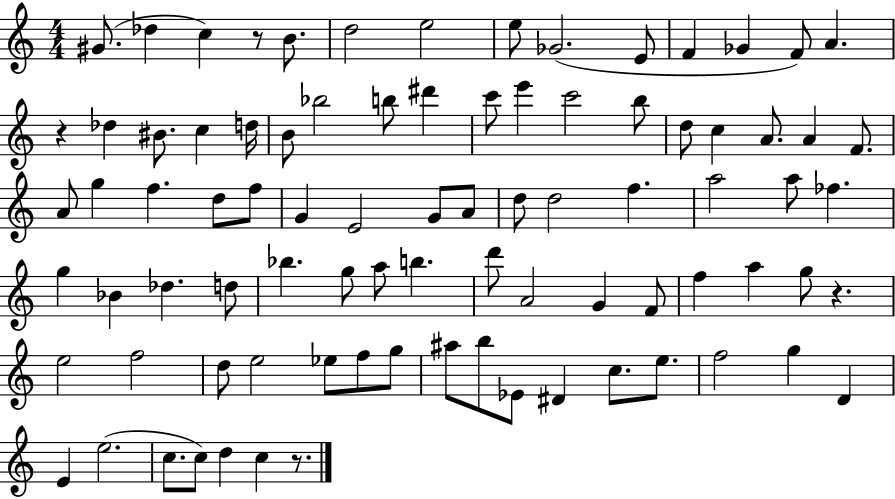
G#4/e. Db5/q C5/q R/e B4/e. D5/h E5/h E5/e Gb4/h. E4/e F4/q Gb4/q F4/e A4/q. R/q Db5/q B#4/e. C5/q D5/s B4/e Bb5/h B5/e D#6/q C6/e E6/q C6/h B5/e D5/e C5/q A4/e. A4/q F4/e. A4/e G5/q F5/q. D5/e F5/e G4/q E4/h G4/e A4/e D5/e D5/h F5/q. A5/h A5/e Fb5/q. G5/q Bb4/q Db5/q. D5/e Bb5/q. G5/e A5/e B5/q. D6/e A4/h G4/q F4/e F5/q A5/q G5/e R/q. E5/h F5/h D5/e E5/h Eb5/e F5/e G5/e A#5/e B5/e Eb4/e D#4/q C5/e. E5/e. F5/h G5/q D4/q E4/q E5/h. C5/e. C5/e D5/q C5/q R/e.